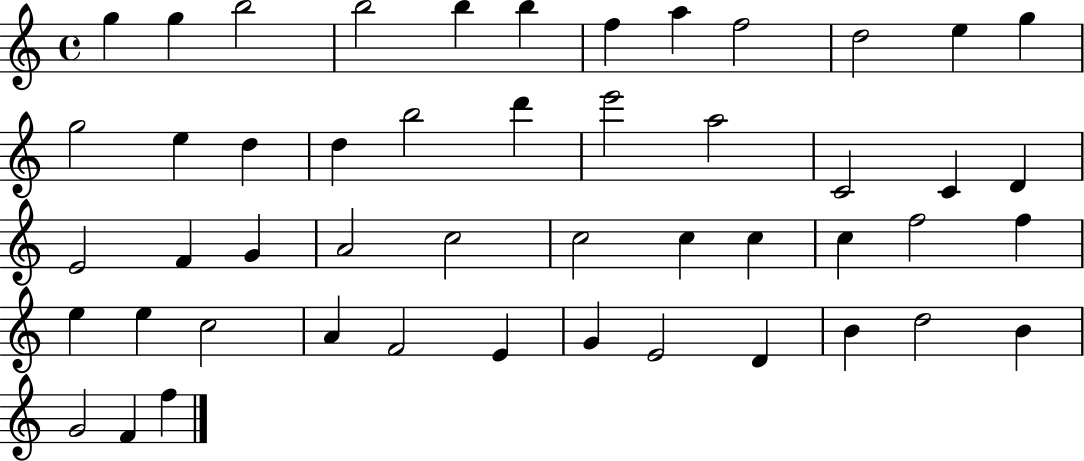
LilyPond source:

{
  \clef treble
  \time 4/4
  \defaultTimeSignature
  \key c \major
  g''4 g''4 b''2 | b''2 b''4 b''4 | f''4 a''4 f''2 | d''2 e''4 g''4 | \break g''2 e''4 d''4 | d''4 b''2 d'''4 | e'''2 a''2 | c'2 c'4 d'4 | \break e'2 f'4 g'4 | a'2 c''2 | c''2 c''4 c''4 | c''4 f''2 f''4 | \break e''4 e''4 c''2 | a'4 f'2 e'4 | g'4 e'2 d'4 | b'4 d''2 b'4 | \break g'2 f'4 f''4 | \bar "|."
}